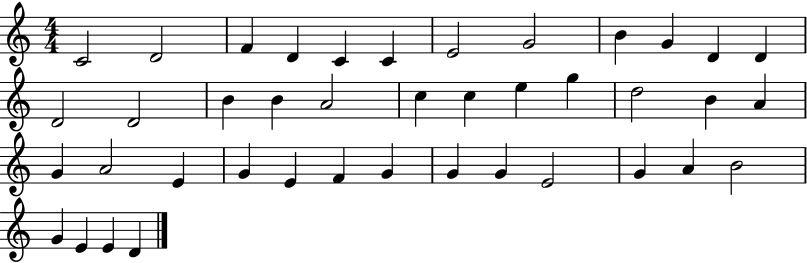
X:1
T:
M:4/4
L:1/8
K:C
C4 D4 | F2 D2 C2 C2 | E4 G4 | B2 G2 D2 D2 |
D4 D4 | B2 B2 A4 | c2 c2 e2 g2 | d4 B2 A2 |
G2 A4 E2 | G2 E2 F2 G2 | G2 G2 E4 | G2 A2 B4 |
G2 E2 E2 D2 |]